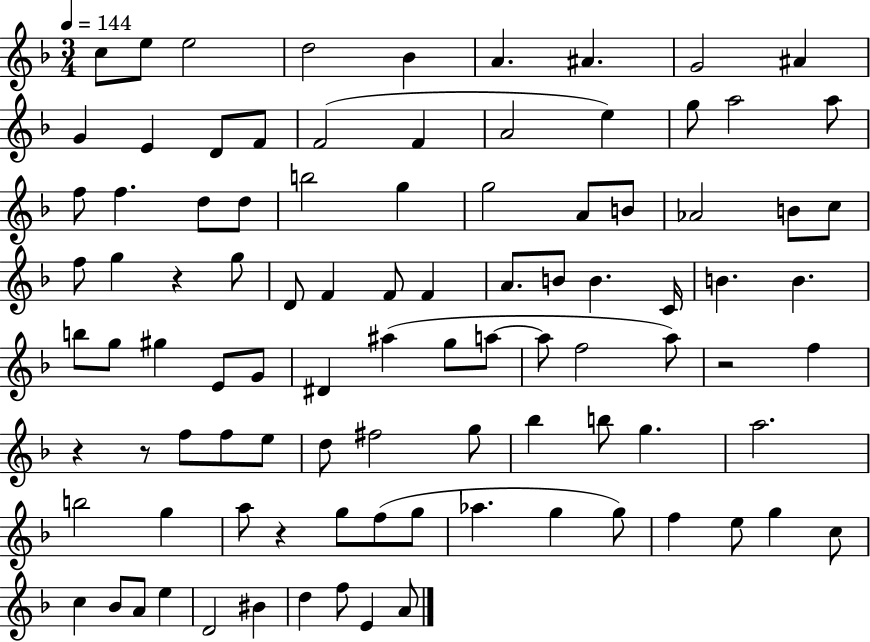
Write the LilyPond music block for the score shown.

{
  \clef treble
  \numericTimeSignature
  \time 3/4
  \key f \major
  \tempo 4 = 144
  c''8 e''8 e''2 | d''2 bes'4 | a'4. ais'4. | g'2 ais'4 | \break g'4 e'4 d'8 f'8 | f'2( f'4 | a'2 e''4) | g''8 a''2 a''8 | \break f''8 f''4. d''8 d''8 | b''2 g''4 | g''2 a'8 b'8 | aes'2 b'8 c''8 | \break f''8 g''4 r4 g''8 | d'8 f'4 f'8 f'4 | a'8. b'8 b'4. c'16 | b'4. b'4. | \break b''8 g''8 gis''4 e'8 g'8 | dis'4 ais''4( g''8 a''8~ | a''8 f''2 a''8) | r2 f''4 | \break r4 r8 f''8 f''8 e''8 | d''8 fis''2 g''8 | bes''4 b''8 g''4. | a''2. | \break b''2 g''4 | a''8 r4 g''8 f''8( g''8 | aes''4. g''4 g''8) | f''4 e''8 g''4 c''8 | \break c''4 bes'8 a'8 e''4 | d'2 bis'4 | d''4 f''8 e'4 a'8 | \bar "|."
}